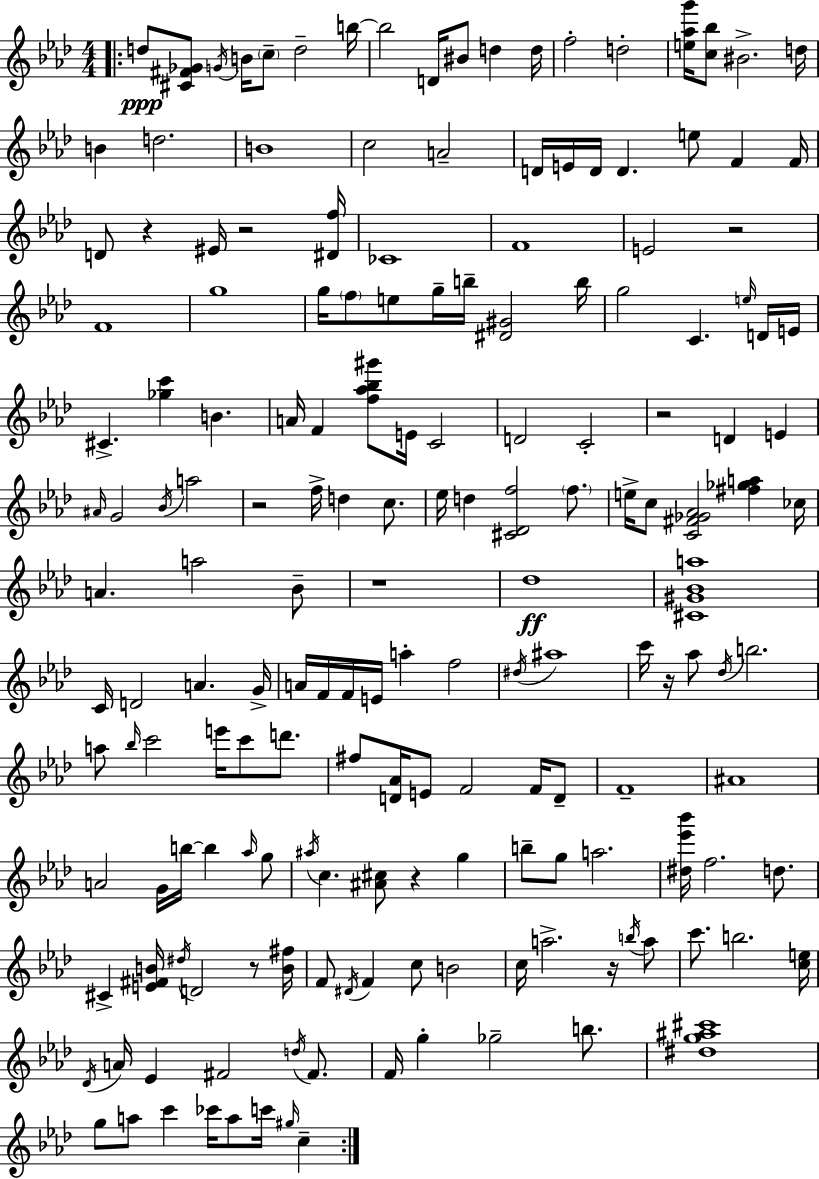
D5/e [C#4,F#4,Gb4]/e {G4/s} B4/s C5/e D5/h B5/s B5/h D4/s B#4/e D5/q D5/s F5/h D5/h [E5,Ab5,G6]/s [C5,Bb5]/e B#4/h. D5/s B4/q D5/h. B4/w C5/h A4/h D4/s E4/s D4/s D4/q. E5/e F4/q F4/s D4/e R/q E#4/s R/h [D#4,F5]/s Cb4/w F4/w E4/h R/h F4/w G5/w G5/s F5/e E5/e G5/s B5/s [D#4,G#4]/h B5/s G5/h C4/q. {E5/s} D4/s E4/s C#4/q. [Gb5,C6]/q B4/q. A4/s F4/q [F5,Ab5,Bb5,G#6]/e E4/s C4/h D4/h C4/h R/h D4/q E4/q {A#4/s} G4/h {Bb4/s} A5/h R/h F5/s D5/q C5/e. Eb5/s D5/q [C#4,Db4,F5]/h F5/e. E5/s C5/e [C4,F#4,Gb4,Ab4]/h [F#5,Gb5,A5]/q Cb5/s A4/q. A5/h Bb4/e R/w Db5/w [C#4,G#4,Bb4,A5]/w C4/s D4/h A4/q. G4/s A4/s F4/s F4/s E4/s A5/q F5/h {D#5/s} A#5/w C6/s R/s Ab5/e {Db5/s} B5/h. A5/e {Bb5/s} C6/h E6/s C6/e D6/e. F#5/e [D4,Ab4]/s E4/e F4/h F4/s D4/e F4/w A#4/w A4/h G4/s B5/s B5/q {Ab5/s} G5/e {A#5/s} C5/q. [A#4,C#5]/e R/q G5/q B5/e G5/e A5/h. [D#5,Eb6,Bb6]/s F5/h. D5/e. C#4/q [E4,F#4,B4]/s {D#5/s} D4/h R/e [B4,F#5]/s F4/e {D#4/s} F4/q C5/e B4/h C5/s A5/h. R/s {B5/s} A5/e C6/e. B5/h. [C5,E5]/s {Db4/s} A4/s Eb4/q F#4/h {D5/s} F#4/e. F4/s G5/q Gb5/h B5/e. [D#5,G5,A#5,C#6]/w G5/e A5/e C6/q Cb6/s A5/e C6/s {G#5/s} C5/q